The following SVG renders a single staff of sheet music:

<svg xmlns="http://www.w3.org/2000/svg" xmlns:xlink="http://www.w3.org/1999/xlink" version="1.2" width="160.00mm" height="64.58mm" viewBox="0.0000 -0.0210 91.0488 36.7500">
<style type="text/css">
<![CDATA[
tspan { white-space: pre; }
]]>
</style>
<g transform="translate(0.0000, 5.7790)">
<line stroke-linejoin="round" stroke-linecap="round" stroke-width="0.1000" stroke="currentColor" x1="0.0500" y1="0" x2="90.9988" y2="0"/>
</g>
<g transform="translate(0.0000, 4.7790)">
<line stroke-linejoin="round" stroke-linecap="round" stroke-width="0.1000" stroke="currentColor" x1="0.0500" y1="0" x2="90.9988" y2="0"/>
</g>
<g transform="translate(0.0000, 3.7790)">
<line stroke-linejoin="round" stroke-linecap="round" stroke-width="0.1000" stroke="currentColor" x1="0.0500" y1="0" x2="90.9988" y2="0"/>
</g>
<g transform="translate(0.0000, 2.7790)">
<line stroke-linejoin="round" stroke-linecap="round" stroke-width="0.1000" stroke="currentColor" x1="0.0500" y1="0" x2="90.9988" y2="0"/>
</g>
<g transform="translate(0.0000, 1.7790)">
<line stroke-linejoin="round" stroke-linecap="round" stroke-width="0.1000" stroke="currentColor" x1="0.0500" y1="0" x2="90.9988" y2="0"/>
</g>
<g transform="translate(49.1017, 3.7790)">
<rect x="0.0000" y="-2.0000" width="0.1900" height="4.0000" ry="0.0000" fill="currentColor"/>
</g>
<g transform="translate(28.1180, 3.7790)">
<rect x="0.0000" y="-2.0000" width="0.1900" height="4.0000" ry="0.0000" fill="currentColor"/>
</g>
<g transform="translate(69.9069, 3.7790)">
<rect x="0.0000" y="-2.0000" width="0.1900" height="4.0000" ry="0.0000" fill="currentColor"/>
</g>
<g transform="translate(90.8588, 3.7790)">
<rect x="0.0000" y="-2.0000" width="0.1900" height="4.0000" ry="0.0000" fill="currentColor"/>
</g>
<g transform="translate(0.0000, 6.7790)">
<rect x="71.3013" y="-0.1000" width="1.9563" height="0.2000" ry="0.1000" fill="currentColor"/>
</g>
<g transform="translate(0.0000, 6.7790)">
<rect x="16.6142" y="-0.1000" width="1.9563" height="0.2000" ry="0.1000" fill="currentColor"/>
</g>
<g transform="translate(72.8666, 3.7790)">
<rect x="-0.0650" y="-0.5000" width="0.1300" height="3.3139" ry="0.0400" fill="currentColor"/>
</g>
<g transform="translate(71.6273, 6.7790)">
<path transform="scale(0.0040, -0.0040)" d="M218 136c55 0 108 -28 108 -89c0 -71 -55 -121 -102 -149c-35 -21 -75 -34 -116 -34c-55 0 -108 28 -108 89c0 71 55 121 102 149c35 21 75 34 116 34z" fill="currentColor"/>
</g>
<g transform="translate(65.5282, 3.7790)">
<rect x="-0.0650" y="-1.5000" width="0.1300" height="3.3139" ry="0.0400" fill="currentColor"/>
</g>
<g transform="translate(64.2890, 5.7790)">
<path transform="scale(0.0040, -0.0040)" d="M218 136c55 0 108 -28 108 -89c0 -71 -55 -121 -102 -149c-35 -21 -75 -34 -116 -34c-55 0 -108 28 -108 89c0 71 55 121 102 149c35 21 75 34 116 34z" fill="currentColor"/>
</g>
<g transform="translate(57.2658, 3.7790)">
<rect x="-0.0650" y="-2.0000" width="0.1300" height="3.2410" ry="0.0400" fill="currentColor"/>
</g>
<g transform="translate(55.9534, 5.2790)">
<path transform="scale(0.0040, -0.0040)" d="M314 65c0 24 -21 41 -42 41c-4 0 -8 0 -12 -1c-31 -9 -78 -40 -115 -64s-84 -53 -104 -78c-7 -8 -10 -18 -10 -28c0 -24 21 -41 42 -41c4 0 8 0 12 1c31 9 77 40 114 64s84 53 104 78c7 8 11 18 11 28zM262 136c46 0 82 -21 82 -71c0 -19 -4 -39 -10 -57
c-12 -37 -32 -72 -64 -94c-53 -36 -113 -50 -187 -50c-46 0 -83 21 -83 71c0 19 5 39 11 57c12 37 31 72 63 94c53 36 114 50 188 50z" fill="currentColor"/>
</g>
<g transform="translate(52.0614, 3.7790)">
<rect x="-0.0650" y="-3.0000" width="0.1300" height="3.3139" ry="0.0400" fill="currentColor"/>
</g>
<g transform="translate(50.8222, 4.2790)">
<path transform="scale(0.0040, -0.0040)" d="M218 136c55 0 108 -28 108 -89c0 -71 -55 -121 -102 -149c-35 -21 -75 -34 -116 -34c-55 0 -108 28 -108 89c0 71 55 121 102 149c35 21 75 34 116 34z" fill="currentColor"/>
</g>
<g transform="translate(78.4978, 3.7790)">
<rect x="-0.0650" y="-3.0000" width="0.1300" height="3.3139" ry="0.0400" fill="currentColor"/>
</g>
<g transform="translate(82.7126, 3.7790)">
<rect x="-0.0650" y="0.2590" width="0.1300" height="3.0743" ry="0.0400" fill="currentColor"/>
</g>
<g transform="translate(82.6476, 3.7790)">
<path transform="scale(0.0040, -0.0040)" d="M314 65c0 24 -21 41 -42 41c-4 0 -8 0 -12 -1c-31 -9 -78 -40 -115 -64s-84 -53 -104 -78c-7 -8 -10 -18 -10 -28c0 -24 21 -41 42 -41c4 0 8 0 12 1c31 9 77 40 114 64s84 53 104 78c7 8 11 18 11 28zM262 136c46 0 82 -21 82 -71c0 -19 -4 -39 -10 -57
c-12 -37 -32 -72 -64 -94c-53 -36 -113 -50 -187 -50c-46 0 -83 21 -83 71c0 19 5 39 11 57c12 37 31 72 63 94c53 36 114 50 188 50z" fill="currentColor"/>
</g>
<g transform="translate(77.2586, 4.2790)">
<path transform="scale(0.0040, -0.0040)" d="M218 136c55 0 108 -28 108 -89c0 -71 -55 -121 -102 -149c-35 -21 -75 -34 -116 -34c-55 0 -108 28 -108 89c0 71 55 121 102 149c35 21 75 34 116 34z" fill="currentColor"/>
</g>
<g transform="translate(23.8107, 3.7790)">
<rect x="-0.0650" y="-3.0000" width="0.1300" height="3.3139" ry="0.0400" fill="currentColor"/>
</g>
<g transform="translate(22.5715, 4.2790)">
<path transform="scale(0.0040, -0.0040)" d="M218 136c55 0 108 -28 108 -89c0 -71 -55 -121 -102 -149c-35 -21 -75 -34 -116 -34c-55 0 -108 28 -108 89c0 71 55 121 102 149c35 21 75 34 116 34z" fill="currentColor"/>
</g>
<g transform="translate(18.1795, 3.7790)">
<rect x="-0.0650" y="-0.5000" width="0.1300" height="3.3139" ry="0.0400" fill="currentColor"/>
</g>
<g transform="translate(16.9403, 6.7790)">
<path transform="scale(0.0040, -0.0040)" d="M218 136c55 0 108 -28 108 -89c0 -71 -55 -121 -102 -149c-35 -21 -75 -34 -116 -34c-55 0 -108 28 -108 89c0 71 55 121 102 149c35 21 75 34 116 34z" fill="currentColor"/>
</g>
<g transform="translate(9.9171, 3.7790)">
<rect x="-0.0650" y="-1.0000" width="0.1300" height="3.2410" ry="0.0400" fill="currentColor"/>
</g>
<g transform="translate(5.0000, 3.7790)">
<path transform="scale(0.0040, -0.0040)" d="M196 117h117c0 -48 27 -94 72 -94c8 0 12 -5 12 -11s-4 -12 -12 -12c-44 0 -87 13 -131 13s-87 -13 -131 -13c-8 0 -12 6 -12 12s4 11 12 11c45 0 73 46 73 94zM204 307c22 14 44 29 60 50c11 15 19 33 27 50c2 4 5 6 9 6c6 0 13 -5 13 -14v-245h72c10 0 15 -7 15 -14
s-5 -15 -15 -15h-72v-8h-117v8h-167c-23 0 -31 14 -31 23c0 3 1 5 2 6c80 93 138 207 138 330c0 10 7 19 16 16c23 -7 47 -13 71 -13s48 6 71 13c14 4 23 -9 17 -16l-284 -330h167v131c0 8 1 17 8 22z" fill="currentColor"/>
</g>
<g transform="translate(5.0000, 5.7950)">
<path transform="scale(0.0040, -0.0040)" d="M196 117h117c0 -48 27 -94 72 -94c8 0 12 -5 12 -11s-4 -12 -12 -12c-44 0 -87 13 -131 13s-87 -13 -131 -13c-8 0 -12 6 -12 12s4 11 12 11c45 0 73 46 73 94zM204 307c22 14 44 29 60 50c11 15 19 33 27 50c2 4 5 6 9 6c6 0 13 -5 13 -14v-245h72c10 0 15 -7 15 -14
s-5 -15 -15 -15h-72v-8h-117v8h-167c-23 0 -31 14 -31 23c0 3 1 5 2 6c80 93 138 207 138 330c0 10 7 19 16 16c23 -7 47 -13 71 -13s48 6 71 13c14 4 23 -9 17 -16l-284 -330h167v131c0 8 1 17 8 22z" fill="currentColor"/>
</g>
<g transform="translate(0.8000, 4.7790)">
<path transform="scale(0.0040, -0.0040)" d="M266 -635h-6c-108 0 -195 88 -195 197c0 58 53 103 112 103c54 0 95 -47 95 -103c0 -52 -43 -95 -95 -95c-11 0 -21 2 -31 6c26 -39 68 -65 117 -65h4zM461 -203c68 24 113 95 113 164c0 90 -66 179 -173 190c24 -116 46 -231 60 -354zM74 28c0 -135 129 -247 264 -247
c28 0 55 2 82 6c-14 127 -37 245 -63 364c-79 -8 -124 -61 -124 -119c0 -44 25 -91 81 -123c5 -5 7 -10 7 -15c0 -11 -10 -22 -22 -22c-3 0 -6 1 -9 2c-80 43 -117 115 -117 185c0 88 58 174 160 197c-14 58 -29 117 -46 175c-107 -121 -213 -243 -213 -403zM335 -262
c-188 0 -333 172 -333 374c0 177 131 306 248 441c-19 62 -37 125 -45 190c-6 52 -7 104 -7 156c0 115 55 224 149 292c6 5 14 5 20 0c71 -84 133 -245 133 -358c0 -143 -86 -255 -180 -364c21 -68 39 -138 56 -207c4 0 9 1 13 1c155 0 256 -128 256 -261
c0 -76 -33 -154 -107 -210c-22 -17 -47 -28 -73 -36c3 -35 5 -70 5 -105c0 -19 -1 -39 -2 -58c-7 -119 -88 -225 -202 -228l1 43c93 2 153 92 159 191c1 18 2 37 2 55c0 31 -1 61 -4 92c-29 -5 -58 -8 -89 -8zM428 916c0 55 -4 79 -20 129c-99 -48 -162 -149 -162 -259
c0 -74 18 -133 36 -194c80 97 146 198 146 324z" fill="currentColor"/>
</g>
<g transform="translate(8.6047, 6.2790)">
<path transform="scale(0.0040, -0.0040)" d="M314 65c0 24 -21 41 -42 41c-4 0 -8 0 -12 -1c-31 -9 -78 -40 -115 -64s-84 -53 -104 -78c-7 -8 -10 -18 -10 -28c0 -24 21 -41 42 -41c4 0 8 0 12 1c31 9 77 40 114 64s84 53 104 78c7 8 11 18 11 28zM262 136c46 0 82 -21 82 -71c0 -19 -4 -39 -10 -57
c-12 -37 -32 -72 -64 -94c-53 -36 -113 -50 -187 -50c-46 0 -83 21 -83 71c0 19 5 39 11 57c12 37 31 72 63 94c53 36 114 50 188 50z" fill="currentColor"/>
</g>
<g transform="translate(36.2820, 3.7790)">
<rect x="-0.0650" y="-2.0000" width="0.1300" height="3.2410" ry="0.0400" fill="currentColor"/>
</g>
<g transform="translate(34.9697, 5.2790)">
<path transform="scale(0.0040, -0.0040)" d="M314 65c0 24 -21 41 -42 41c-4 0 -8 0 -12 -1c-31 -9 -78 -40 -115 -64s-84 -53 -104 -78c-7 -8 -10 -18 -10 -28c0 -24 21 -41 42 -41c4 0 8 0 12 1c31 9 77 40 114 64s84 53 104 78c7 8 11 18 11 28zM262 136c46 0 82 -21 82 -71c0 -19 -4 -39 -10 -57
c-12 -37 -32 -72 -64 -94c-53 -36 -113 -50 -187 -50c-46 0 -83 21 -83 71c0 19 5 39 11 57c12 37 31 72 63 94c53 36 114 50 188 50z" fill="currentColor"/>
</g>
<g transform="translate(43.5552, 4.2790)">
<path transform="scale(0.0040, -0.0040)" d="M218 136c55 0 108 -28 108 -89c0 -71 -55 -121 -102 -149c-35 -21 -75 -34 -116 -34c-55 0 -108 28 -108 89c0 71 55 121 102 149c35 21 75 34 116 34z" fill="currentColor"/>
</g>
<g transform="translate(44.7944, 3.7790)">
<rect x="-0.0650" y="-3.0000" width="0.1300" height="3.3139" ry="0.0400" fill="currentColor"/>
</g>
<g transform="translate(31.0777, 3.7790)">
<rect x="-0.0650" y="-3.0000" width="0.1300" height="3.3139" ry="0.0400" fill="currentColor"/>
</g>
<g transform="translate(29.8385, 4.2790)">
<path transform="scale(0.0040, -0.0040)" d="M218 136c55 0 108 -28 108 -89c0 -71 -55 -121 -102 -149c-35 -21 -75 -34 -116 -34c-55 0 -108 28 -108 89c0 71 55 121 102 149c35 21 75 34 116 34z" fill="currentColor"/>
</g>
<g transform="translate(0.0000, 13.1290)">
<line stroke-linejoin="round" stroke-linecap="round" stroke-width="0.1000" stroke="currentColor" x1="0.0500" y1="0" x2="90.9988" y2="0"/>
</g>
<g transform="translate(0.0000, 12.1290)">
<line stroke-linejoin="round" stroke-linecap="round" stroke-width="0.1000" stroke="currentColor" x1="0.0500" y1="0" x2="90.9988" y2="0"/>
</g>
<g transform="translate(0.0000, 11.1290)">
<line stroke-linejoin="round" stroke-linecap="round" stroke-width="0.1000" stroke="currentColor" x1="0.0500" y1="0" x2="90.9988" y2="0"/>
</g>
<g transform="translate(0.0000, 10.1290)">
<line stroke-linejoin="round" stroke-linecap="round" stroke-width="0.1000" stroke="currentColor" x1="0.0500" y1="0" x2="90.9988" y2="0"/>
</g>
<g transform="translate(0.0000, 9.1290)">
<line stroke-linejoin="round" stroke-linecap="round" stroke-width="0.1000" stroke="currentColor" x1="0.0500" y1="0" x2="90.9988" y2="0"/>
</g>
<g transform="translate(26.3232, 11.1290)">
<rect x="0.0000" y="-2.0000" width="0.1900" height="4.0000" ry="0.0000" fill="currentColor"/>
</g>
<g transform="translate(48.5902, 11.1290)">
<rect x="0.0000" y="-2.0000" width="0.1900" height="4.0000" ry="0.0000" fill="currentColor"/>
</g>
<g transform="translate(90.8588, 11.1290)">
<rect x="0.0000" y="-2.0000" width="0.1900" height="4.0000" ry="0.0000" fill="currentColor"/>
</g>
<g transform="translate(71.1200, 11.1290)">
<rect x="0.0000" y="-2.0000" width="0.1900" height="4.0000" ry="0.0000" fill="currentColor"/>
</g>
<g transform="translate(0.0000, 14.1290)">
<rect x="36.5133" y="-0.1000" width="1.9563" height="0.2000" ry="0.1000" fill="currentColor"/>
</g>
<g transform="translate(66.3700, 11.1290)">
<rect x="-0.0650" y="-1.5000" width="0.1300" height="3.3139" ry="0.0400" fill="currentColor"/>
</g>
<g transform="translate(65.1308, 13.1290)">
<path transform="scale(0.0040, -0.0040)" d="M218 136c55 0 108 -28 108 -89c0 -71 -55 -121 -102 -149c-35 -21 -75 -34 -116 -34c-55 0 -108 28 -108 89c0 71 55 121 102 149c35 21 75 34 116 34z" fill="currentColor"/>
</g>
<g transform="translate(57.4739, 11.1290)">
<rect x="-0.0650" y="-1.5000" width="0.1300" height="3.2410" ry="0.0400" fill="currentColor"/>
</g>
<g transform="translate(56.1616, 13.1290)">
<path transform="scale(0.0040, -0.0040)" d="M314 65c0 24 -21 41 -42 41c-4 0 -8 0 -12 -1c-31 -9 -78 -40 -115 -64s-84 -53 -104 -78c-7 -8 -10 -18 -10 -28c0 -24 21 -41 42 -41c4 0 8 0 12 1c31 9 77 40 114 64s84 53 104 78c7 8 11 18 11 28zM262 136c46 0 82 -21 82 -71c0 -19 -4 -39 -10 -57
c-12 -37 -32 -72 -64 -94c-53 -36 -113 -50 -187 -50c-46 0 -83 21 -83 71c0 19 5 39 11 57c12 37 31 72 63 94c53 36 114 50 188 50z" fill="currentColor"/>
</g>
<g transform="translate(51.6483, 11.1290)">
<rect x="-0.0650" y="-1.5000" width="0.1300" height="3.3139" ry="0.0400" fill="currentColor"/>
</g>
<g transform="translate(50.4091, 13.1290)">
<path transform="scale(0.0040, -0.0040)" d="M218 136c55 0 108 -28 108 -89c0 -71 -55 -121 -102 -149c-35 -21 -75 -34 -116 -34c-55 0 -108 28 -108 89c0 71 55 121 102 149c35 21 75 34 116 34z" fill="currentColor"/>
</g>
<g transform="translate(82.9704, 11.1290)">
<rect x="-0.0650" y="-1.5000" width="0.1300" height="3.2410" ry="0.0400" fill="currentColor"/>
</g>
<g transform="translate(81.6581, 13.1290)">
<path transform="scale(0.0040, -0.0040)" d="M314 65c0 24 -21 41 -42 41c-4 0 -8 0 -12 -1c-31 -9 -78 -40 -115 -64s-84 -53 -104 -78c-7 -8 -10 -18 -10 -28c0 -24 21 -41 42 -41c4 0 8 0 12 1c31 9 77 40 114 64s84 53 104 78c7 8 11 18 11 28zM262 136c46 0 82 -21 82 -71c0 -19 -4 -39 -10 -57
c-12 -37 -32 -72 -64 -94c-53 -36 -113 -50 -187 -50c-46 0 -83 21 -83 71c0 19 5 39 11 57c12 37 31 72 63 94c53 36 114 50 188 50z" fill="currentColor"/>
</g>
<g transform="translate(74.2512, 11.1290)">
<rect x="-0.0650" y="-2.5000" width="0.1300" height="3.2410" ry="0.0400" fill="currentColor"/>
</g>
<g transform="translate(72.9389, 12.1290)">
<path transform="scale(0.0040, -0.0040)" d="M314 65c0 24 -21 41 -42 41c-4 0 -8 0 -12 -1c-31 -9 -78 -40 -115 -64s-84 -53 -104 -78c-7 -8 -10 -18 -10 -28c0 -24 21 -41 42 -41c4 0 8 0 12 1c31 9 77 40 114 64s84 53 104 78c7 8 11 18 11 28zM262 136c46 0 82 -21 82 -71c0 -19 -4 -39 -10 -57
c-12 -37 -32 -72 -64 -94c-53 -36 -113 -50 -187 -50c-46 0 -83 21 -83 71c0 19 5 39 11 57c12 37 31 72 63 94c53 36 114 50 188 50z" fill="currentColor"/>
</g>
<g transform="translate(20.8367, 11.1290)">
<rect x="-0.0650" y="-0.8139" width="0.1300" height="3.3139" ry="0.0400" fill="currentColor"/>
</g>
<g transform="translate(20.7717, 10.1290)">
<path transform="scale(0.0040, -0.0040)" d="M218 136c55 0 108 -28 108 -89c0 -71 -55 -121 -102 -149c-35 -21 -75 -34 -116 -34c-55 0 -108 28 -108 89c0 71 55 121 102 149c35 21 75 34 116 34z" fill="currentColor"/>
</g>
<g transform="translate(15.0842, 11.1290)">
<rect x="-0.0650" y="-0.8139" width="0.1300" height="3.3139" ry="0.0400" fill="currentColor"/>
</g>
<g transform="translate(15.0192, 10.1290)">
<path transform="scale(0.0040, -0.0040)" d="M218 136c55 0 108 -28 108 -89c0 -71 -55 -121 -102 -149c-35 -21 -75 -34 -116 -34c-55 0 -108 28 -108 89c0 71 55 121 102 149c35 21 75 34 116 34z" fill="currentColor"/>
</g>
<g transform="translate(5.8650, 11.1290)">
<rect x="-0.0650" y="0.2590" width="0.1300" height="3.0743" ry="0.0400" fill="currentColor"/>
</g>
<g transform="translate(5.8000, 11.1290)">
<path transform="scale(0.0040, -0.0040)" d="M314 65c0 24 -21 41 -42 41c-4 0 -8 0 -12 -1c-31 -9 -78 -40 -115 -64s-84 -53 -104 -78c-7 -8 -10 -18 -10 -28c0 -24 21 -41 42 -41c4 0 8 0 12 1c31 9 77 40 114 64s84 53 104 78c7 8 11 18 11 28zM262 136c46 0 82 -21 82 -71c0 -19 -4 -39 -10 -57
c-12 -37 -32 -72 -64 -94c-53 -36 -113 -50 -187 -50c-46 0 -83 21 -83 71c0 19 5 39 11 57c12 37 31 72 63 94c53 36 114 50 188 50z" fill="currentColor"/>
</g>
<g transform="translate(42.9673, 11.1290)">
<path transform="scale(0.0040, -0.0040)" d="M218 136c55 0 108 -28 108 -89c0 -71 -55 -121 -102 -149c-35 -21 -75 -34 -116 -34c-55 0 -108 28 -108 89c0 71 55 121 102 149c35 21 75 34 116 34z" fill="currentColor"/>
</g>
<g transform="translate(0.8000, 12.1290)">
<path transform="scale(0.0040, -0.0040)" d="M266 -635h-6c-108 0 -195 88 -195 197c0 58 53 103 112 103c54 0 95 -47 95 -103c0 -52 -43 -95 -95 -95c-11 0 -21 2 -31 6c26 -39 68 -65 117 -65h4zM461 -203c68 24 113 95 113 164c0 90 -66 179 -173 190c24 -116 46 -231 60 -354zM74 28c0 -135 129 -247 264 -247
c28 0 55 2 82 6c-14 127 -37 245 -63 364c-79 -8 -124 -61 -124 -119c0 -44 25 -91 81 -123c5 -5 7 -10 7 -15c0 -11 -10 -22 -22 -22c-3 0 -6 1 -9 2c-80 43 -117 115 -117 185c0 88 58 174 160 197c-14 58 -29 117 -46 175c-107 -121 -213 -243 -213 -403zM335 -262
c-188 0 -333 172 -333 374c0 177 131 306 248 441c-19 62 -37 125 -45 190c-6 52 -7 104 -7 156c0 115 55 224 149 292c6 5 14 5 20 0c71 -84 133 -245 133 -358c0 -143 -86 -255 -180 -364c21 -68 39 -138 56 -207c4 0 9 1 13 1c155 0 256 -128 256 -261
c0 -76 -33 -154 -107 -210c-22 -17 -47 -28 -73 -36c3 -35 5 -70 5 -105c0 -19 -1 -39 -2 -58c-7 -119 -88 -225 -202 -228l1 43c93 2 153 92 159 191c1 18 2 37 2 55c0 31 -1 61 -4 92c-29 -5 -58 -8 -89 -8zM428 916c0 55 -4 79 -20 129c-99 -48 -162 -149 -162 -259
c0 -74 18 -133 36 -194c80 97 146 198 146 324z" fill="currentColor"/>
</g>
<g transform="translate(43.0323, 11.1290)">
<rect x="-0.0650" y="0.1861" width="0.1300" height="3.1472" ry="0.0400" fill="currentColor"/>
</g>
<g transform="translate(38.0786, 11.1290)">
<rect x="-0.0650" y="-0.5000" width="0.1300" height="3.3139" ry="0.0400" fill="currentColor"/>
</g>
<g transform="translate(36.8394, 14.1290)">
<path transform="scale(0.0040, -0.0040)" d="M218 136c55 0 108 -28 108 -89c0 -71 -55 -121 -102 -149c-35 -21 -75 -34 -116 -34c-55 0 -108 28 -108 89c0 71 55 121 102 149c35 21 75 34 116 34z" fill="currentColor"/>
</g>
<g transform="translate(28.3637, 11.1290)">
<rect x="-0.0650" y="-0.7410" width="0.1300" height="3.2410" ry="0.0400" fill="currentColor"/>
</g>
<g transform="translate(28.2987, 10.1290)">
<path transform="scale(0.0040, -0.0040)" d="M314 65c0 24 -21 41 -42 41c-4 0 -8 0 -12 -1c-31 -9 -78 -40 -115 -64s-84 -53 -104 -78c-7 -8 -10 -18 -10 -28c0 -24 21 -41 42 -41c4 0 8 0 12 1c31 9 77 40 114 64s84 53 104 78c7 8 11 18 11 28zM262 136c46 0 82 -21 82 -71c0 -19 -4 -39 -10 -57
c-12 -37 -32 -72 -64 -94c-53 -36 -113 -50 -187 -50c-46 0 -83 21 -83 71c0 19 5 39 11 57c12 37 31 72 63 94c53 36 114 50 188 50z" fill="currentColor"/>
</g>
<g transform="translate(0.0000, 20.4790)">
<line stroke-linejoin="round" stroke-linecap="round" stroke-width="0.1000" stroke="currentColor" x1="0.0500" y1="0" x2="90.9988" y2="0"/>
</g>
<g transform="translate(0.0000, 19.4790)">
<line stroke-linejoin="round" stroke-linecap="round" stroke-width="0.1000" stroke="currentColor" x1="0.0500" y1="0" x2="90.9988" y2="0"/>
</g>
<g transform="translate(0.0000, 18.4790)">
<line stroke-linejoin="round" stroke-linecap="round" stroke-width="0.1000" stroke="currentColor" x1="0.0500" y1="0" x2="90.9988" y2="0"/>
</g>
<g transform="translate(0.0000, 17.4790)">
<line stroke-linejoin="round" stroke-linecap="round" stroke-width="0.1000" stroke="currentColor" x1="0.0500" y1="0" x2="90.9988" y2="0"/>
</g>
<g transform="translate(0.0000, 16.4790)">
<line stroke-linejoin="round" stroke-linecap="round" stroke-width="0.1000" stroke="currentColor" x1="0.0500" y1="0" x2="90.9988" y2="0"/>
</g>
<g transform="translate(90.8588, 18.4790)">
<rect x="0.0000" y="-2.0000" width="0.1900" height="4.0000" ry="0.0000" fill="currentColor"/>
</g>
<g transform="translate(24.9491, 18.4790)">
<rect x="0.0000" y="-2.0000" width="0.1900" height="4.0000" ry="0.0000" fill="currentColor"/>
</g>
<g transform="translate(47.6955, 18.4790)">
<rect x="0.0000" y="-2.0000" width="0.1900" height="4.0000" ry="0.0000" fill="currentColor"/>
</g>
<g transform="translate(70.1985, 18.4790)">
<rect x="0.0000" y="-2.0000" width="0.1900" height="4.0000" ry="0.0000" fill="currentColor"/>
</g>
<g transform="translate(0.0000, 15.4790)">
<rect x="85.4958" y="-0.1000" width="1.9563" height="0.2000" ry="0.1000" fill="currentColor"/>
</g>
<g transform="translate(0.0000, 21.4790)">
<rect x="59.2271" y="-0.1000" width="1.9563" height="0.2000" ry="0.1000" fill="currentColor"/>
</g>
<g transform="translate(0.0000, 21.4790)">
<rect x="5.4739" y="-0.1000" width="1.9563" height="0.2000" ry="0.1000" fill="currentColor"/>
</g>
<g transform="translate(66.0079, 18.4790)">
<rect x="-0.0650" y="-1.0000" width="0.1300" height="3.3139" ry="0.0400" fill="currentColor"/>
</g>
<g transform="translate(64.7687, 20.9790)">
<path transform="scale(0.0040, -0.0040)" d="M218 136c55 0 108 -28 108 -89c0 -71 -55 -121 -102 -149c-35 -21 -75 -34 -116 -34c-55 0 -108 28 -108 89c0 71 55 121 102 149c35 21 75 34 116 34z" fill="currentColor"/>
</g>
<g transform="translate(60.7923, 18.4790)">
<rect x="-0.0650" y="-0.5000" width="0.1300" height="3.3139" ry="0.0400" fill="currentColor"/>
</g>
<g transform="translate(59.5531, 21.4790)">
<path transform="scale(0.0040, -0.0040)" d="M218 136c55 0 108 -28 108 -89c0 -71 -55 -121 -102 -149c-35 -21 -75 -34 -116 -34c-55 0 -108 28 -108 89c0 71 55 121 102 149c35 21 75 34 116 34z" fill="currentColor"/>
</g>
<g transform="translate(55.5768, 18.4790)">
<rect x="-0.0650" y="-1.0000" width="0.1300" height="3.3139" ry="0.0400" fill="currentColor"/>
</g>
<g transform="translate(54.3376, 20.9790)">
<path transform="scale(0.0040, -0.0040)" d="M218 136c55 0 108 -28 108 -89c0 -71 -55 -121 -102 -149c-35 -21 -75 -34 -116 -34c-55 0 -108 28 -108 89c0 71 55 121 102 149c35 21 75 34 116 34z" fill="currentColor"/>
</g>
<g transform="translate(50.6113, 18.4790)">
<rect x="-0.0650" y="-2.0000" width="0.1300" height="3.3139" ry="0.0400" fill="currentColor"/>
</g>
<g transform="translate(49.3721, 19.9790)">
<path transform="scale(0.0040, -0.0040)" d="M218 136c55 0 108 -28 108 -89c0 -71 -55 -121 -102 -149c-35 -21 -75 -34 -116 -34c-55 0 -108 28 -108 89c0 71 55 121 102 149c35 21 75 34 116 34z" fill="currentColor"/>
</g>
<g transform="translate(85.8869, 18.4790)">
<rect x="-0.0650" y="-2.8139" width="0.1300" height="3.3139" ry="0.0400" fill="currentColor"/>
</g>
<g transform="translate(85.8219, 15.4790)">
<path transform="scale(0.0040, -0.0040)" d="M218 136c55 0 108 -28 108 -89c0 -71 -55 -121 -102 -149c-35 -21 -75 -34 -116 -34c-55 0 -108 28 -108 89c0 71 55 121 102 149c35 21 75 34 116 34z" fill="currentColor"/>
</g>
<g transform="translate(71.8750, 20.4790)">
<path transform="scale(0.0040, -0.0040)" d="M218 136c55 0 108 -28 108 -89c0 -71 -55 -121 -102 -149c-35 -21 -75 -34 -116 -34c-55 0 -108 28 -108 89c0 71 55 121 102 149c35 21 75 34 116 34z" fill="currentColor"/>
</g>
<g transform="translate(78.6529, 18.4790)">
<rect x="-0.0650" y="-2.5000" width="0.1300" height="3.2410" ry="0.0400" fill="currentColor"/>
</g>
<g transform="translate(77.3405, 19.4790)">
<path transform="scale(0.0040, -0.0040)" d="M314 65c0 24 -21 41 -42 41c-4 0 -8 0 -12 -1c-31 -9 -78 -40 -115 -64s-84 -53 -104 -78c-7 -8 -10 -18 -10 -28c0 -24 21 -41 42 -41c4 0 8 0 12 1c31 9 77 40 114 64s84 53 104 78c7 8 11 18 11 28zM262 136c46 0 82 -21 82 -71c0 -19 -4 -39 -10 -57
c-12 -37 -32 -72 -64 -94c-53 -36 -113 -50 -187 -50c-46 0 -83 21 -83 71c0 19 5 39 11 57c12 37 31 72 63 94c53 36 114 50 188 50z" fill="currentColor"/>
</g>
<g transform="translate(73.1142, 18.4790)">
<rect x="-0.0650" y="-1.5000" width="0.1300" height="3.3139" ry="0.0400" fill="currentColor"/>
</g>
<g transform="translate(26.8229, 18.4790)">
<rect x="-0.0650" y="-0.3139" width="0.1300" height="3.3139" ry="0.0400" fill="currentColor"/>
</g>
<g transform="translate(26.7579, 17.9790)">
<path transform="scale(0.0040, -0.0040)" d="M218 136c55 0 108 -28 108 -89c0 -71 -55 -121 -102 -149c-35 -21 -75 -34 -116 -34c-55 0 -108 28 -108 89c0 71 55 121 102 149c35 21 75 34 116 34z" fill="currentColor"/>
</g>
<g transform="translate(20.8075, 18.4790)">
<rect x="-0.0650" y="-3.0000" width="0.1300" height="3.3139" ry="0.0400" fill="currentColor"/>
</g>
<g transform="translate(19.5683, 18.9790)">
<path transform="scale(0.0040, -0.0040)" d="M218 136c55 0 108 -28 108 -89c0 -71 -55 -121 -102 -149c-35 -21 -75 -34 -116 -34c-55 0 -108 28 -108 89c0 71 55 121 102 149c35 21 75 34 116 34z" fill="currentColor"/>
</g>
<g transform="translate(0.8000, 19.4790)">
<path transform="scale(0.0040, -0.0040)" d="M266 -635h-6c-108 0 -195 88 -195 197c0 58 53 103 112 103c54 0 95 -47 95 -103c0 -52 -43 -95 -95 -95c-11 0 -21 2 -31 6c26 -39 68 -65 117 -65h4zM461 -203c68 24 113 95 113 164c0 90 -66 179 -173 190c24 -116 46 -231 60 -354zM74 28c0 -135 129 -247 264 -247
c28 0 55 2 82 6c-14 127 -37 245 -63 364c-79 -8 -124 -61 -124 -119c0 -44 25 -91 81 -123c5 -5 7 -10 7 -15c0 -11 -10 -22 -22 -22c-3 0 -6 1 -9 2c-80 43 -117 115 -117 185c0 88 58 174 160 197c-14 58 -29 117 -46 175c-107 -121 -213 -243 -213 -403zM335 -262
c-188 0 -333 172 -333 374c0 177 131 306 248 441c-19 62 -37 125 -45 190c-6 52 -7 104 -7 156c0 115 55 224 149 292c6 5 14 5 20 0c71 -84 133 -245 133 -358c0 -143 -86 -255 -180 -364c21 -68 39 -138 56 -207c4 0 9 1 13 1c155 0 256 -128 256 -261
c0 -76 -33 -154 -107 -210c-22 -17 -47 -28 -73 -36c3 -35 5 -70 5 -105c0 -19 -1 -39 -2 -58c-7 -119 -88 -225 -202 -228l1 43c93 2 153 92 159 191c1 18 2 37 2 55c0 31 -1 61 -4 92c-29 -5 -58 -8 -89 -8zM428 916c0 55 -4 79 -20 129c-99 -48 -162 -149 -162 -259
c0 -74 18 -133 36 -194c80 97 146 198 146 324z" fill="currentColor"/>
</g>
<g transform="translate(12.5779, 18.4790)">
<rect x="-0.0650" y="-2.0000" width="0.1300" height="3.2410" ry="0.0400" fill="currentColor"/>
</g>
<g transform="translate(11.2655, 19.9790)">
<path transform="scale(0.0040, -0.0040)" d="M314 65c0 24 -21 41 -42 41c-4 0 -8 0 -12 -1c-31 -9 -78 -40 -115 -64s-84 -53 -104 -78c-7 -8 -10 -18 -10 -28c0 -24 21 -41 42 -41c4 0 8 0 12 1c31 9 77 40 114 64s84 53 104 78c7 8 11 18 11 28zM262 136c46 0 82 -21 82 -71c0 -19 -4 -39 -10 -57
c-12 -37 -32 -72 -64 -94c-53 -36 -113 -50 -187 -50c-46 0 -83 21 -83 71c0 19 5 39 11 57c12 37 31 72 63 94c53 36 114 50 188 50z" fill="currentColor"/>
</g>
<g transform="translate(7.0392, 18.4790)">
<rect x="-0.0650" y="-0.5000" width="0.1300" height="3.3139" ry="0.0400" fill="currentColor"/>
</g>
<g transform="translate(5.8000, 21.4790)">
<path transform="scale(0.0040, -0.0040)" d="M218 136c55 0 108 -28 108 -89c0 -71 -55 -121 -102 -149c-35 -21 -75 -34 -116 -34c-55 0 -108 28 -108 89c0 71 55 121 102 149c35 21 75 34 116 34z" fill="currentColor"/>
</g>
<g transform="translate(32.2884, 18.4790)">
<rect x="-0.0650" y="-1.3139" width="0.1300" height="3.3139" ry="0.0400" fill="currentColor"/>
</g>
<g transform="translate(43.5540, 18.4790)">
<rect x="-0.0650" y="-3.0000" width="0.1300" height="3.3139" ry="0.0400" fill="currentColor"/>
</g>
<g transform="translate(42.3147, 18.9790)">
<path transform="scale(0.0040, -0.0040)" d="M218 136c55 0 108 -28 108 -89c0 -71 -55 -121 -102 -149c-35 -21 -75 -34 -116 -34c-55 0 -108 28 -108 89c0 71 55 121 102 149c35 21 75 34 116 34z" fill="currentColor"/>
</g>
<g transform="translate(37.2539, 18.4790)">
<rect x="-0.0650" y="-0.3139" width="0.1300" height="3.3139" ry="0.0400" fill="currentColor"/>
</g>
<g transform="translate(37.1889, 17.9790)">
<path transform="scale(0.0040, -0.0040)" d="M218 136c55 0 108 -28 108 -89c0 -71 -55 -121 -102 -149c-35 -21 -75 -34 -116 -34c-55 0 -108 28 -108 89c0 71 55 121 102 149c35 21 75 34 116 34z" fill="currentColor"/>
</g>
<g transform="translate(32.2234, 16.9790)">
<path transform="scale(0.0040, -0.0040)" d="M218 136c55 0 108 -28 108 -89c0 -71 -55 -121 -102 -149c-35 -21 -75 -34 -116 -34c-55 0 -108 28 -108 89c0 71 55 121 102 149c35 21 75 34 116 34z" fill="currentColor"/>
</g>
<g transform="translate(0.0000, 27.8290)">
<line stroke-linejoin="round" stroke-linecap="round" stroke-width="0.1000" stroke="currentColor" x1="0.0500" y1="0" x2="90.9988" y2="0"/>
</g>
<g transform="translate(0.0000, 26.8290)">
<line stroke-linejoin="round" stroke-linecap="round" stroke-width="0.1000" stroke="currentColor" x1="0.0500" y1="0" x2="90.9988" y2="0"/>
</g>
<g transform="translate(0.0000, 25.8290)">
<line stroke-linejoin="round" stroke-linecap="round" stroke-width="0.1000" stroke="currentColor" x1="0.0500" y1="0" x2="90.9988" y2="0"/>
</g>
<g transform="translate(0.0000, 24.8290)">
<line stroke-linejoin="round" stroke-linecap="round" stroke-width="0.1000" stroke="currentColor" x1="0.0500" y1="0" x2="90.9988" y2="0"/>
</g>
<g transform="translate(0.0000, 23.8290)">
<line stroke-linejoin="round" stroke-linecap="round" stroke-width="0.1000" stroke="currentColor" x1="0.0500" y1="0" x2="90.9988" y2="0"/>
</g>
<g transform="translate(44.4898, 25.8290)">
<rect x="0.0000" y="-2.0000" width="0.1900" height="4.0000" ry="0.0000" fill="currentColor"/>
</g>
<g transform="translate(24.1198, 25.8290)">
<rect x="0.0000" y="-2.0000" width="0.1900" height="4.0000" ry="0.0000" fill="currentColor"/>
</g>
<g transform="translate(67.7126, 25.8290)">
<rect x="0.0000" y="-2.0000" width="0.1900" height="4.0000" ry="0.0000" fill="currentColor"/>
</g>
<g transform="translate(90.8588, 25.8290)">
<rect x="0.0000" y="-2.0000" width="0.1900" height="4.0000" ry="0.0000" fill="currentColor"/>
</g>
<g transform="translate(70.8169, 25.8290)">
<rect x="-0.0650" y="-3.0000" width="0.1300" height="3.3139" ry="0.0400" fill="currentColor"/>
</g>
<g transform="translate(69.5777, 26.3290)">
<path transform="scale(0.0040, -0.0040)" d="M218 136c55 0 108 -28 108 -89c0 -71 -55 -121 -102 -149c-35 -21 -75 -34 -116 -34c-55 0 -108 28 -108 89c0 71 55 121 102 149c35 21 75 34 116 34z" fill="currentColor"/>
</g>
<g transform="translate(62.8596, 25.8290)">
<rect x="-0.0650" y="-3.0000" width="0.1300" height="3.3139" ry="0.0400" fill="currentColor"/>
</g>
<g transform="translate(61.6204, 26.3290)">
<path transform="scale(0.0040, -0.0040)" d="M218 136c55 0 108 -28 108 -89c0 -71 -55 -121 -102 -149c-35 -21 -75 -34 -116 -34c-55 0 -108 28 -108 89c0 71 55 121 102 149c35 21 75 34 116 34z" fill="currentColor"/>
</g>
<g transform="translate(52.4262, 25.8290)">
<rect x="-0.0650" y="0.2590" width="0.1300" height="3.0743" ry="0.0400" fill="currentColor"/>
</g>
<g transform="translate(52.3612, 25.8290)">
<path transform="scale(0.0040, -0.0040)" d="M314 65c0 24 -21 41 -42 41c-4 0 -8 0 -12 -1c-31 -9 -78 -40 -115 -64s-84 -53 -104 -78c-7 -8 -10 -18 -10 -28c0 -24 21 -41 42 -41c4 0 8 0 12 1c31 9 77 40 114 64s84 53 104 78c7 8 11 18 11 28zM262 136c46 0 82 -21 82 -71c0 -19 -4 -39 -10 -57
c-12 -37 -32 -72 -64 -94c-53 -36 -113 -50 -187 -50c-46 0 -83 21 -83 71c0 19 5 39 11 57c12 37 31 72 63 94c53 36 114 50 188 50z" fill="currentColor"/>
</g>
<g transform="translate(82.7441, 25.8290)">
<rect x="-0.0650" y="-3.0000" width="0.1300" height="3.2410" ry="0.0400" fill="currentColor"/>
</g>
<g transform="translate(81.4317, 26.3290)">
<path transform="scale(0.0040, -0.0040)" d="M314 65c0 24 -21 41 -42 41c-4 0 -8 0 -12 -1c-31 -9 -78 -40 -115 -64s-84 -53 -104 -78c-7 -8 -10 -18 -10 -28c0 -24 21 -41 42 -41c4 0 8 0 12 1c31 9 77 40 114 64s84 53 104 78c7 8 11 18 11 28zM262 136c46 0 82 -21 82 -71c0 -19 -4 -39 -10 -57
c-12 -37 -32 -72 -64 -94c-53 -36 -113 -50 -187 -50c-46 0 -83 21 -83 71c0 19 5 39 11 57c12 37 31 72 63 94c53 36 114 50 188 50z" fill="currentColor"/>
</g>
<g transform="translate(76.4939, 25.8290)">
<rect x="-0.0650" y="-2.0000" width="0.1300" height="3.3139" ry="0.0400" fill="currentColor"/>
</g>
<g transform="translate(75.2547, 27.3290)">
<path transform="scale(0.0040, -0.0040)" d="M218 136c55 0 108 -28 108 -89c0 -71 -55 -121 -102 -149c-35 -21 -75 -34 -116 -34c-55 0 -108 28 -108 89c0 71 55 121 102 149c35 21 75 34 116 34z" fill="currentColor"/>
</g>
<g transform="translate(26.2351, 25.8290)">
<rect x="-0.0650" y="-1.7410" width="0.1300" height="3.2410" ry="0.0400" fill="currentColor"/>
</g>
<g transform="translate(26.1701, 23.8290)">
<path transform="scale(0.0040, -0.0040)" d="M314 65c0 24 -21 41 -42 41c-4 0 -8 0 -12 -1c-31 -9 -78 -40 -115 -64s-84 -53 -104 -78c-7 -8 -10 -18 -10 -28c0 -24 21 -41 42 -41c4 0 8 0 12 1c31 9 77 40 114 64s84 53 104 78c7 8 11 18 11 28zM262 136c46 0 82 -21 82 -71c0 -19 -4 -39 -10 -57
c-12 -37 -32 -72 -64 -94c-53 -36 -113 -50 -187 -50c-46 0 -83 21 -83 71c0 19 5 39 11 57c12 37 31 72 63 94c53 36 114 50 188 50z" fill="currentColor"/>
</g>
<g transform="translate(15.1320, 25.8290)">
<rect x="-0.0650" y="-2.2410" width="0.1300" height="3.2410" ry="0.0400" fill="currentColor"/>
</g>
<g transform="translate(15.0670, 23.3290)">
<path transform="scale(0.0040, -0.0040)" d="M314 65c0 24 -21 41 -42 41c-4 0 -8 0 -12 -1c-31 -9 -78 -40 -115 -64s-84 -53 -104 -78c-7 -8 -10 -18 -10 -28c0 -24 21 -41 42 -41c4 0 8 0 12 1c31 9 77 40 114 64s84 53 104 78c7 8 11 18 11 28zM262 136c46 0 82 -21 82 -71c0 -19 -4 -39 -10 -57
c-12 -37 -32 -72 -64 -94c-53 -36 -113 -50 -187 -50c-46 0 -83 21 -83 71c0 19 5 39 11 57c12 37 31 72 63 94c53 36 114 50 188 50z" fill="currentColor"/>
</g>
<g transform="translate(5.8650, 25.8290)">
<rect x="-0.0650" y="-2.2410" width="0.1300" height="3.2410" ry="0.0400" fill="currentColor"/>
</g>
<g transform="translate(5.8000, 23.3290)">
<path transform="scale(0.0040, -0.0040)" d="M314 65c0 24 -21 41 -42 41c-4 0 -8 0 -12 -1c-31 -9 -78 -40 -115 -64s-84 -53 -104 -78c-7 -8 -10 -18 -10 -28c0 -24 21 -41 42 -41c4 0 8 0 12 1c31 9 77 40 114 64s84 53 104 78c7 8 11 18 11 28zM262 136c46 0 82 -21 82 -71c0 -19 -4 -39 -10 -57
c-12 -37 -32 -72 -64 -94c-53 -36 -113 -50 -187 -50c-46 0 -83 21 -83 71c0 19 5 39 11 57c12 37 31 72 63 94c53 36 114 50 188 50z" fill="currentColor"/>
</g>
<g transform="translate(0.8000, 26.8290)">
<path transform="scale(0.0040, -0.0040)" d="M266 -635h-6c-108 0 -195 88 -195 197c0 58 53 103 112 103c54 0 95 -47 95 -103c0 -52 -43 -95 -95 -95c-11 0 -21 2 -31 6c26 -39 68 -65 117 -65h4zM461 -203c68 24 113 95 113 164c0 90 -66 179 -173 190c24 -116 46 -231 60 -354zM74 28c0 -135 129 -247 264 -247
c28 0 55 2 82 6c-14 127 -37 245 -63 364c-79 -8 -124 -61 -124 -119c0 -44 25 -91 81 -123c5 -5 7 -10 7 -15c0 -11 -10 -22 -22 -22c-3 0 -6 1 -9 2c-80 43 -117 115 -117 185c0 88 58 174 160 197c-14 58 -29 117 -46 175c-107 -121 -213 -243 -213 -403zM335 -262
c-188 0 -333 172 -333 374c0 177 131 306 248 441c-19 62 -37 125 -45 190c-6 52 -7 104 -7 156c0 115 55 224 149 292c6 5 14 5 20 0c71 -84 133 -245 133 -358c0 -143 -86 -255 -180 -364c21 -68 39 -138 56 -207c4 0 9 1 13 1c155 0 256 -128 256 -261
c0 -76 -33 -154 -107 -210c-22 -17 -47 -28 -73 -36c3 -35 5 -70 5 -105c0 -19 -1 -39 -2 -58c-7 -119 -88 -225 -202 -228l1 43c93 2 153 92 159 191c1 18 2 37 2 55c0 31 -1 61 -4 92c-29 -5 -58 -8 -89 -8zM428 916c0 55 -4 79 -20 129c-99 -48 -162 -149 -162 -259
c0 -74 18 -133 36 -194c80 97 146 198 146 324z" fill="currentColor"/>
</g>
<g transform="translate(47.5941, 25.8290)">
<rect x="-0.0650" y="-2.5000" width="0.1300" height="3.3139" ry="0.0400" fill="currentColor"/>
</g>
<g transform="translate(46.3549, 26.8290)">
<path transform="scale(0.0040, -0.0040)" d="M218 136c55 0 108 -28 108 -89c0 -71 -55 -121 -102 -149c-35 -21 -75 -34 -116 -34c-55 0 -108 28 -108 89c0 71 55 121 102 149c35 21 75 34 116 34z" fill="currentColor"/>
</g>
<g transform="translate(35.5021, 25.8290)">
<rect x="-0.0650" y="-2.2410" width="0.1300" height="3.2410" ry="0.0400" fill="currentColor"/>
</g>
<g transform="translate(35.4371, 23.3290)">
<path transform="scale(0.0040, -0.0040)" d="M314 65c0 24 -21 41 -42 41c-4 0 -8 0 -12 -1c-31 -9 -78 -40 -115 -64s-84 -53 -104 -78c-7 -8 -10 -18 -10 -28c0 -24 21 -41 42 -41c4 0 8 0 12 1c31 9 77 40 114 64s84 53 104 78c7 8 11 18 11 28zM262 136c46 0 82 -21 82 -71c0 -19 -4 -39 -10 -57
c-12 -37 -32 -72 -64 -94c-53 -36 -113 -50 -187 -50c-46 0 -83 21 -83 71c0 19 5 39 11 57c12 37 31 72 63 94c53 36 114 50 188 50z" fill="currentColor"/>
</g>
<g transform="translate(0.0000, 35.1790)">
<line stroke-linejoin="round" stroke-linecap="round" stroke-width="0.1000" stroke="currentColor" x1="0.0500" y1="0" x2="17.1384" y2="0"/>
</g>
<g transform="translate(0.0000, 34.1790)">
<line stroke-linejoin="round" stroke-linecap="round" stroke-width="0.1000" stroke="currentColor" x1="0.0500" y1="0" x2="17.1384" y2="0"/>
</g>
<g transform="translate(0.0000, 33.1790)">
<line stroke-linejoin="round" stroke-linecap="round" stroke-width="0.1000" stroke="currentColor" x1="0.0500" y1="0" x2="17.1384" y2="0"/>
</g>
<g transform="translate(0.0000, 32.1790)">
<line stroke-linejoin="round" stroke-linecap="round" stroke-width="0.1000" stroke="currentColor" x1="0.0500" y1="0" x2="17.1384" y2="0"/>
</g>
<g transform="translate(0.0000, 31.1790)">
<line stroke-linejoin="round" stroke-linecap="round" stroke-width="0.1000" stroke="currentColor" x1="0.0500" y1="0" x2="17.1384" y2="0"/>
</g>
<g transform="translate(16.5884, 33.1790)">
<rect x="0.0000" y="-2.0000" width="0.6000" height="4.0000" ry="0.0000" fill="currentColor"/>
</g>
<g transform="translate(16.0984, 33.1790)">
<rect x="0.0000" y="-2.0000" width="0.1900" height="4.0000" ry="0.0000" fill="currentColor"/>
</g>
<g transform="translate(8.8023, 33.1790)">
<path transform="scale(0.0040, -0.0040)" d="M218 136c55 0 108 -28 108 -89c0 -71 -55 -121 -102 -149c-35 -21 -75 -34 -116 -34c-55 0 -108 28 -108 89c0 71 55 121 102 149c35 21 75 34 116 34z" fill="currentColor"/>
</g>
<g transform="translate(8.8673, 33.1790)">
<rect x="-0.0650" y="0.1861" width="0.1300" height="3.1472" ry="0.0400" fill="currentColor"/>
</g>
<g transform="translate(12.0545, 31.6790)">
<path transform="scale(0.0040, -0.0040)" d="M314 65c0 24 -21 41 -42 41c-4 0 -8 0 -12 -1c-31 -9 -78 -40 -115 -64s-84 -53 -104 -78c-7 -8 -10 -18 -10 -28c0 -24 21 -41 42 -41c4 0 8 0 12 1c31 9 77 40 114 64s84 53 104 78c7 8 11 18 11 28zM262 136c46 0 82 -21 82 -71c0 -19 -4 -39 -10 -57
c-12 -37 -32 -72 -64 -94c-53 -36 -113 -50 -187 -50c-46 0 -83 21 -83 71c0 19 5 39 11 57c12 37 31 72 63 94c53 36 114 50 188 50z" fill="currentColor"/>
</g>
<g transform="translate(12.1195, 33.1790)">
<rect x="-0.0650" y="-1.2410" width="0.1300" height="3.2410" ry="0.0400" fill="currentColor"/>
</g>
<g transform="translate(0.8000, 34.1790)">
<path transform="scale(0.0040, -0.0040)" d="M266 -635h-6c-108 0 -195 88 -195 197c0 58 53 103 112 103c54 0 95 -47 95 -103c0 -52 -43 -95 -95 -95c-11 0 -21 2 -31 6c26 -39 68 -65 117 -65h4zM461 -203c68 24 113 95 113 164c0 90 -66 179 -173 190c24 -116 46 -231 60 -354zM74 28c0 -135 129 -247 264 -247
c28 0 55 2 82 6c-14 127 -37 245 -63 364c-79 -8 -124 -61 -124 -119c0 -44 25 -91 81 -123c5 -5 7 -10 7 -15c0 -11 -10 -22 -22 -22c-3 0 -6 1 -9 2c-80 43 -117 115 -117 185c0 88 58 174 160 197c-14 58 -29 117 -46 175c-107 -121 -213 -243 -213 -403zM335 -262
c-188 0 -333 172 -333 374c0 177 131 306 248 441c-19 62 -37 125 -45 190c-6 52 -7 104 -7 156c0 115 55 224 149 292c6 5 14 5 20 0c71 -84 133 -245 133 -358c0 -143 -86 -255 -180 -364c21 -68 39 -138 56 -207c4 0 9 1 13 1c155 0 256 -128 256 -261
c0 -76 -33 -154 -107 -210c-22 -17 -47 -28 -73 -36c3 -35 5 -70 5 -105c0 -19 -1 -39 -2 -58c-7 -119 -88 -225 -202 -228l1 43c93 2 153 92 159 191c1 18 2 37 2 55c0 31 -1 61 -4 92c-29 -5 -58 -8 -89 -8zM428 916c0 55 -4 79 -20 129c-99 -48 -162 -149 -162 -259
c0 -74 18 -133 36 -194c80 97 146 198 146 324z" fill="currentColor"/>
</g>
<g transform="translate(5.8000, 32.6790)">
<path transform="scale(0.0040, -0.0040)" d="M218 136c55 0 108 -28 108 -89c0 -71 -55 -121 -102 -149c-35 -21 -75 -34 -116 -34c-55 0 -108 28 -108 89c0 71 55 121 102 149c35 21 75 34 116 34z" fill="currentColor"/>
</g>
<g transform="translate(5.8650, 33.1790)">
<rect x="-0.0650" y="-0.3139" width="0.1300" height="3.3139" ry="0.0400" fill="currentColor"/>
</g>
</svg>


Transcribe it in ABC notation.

X:1
T:
M:4/4
L:1/8
K:C
D4 C2 A2 | A2 F4 A2 | A2 F4 E2 | C2 A2 B4 |
B4 d2 d2 | d4 C2 B2 | E2 E4 E2 | G4 E4 |
C2 F4 A2 | c2 e2 c2 A2 | F2 D2 C2 D2 | E2 G4 a2 |
g4 g4 | f4 g4 | G2 B4 A2 | A2 F2 A4 |
c2 B2 e4 |]